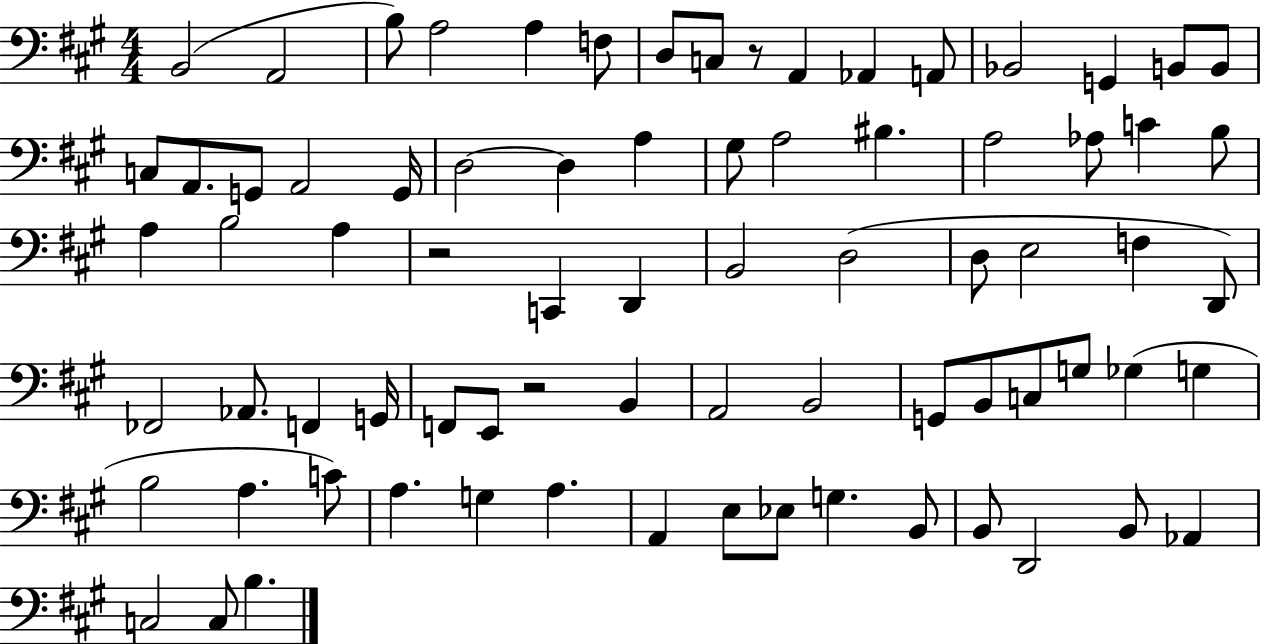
B2/h A2/h B3/e A3/h A3/q F3/e D3/e C3/e R/e A2/q Ab2/q A2/e Bb2/h G2/q B2/e B2/e C3/e A2/e. G2/e A2/h G2/s D3/h D3/q A3/q G#3/e A3/h B#3/q. A3/h Ab3/e C4/q B3/e A3/q B3/h A3/q R/h C2/q D2/q B2/h D3/h D3/e E3/h F3/q D2/e Fb2/h Ab2/e. F2/q G2/s F2/e E2/e R/h B2/q A2/h B2/h G2/e B2/e C3/e G3/e Gb3/q G3/q B3/h A3/q. C4/e A3/q. G3/q A3/q. A2/q E3/e Eb3/e G3/q. B2/e B2/e D2/h B2/e Ab2/q C3/h C3/e B3/q.